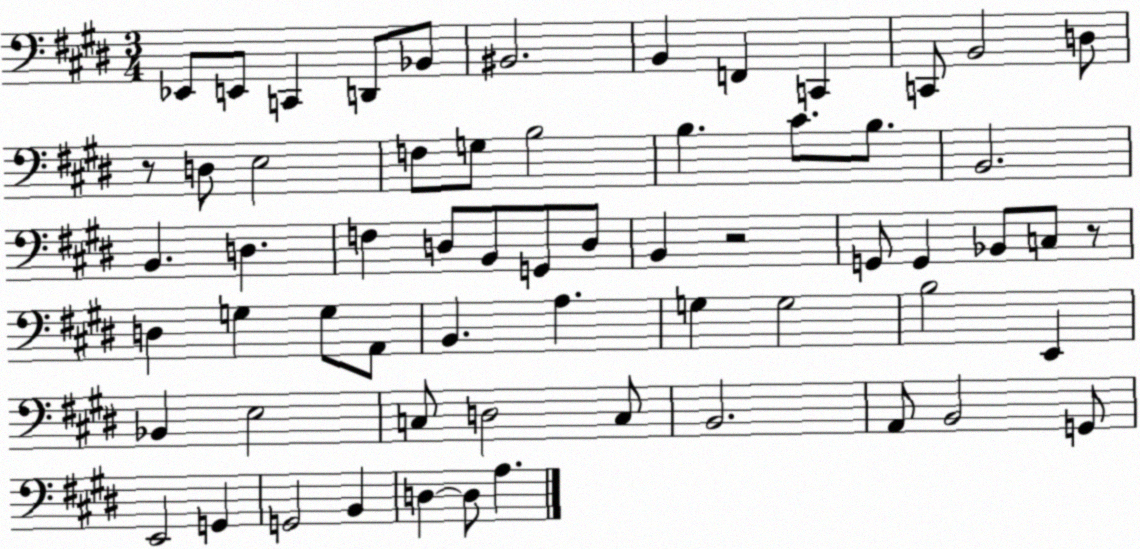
X:1
T:
M:3/4
L:1/8
K:E clef=bass
_E,, =E,, =C,,2 =D,, _B,, | ^B,,6 | B,,2 =F,,2 =C,,2 | =C,, B,,4 =D, |
z =D, E,4 | =F, =G, B,4 | B,3 C3/2 B,3/2 | B,,6 |
B,,3 =D,3 | =F,2 =D, B,, =G,, =D, | B,,2 z4 | =G,, =G,,2 _B,, =C, z |
=D,2 =G,2 =G, A,, | B,,3 A,3 | =G,2 =G,4 | B,4 E,,2 |
_B,,2 E,4 | =C, =D,4 =C, | B,,6 | A,, B,,4 =G,, |
E,,4 =G,,2 | =G,,4 B,,2 | =D,2- =D, A,3 |]